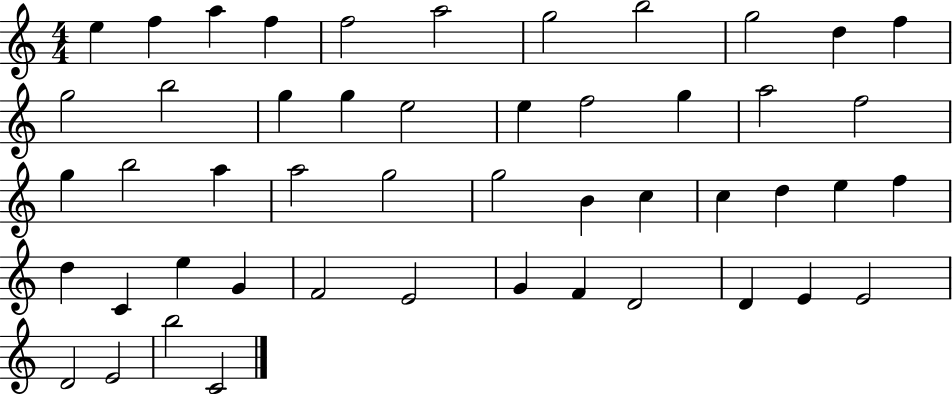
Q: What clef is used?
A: treble